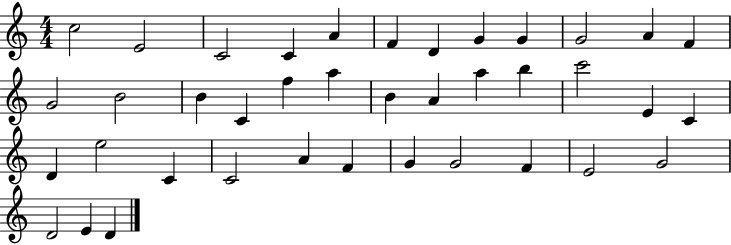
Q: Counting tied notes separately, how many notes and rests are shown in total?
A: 39